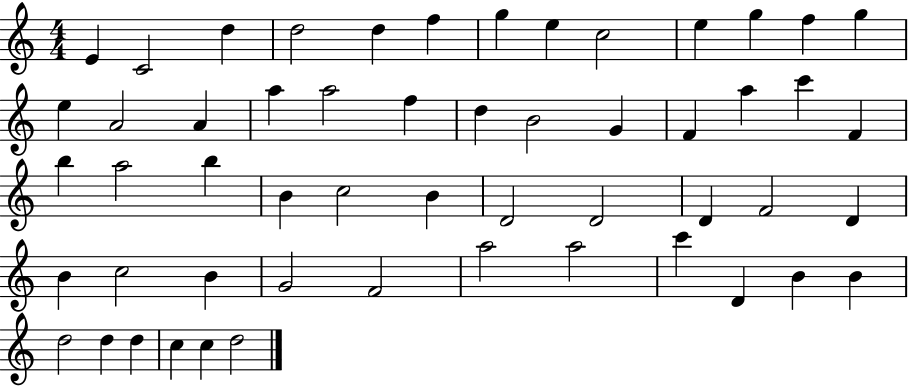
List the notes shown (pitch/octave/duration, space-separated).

E4/q C4/h D5/q D5/h D5/q F5/q G5/q E5/q C5/h E5/q G5/q F5/q G5/q E5/q A4/h A4/q A5/q A5/h F5/q D5/q B4/h G4/q F4/q A5/q C6/q F4/q B5/q A5/h B5/q B4/q C5/h B4/q D4/h D4/h D4/q F4/h D4/q B4/q C5/h B4/q G4/h F4/h A5/h A5/h C6/q D4/q B4/q B4/q D5/h D5/q D5/q C5/q C5/q D5/h